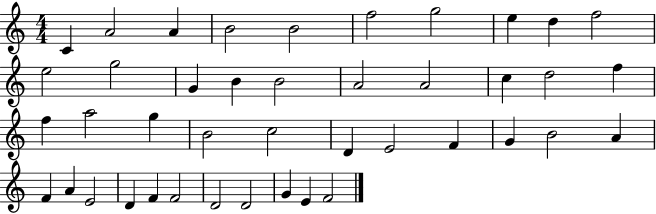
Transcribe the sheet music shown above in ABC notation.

X:1
T:
M:4/4
L:1/8
K:C
C2 A4 A2 | B4 B4 | f4 g4 | e2 d2 f4 |
e4 g4 | G2 B2 B4 | A4 A4 | c2 d4 f2 |
f2 a4 g2 | B4 c4 | D2 E4 F2 | G2 B4 A2 |
F2 A2 E4 | D2 F2 F4 | D4 D4 | G2 E2 F4 |]